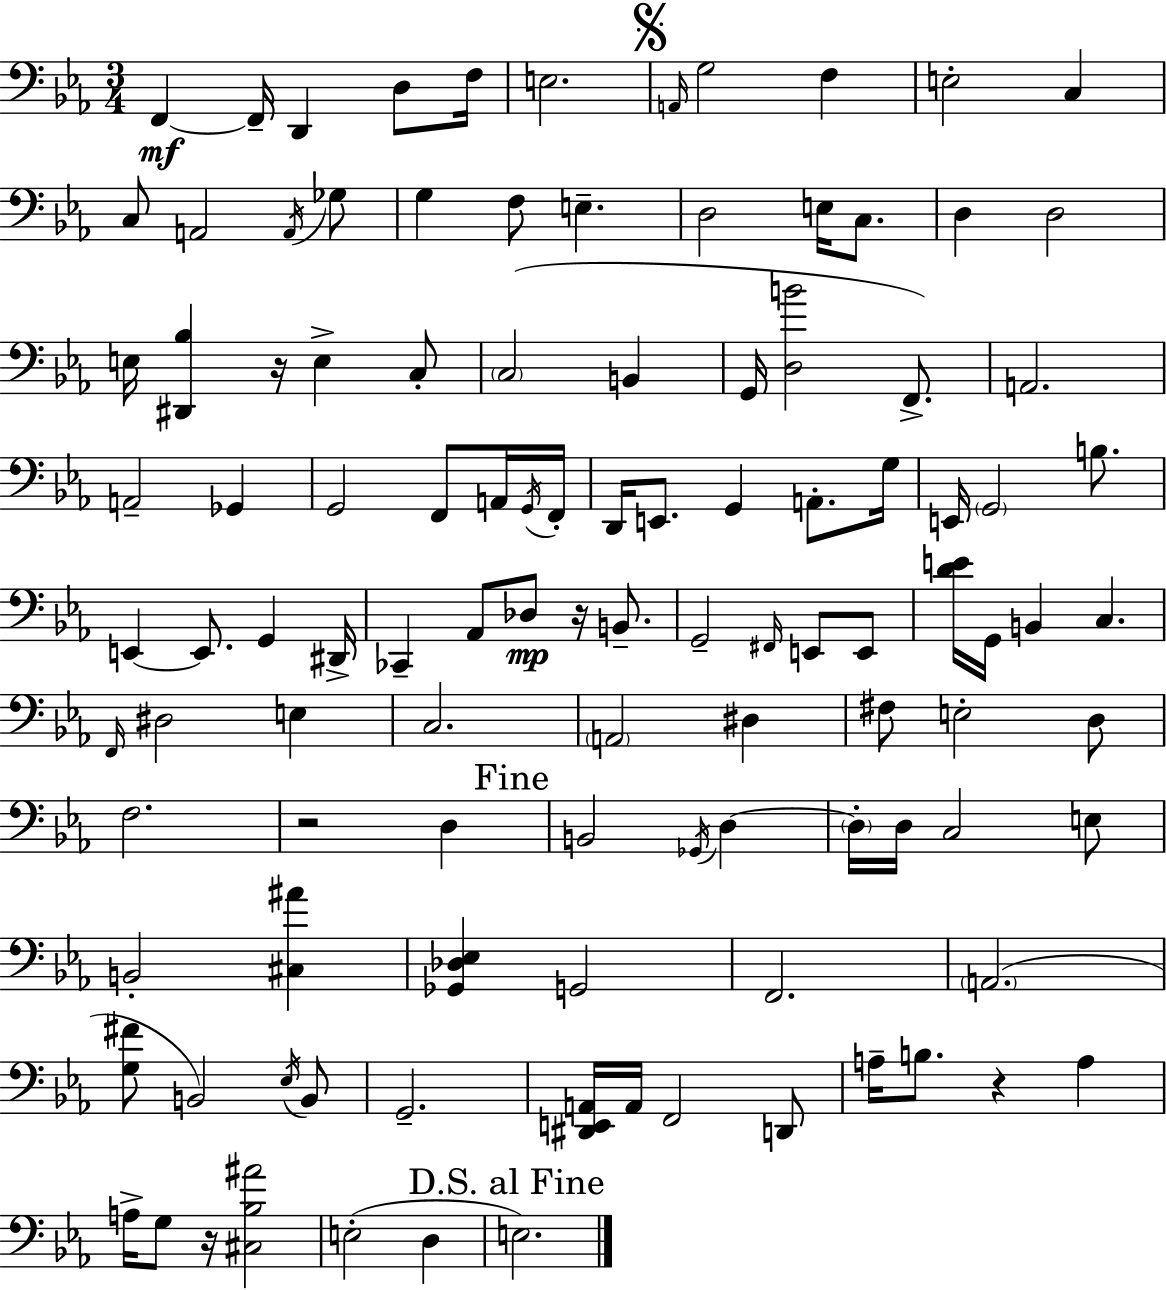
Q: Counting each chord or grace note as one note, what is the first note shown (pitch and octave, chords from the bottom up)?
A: F2